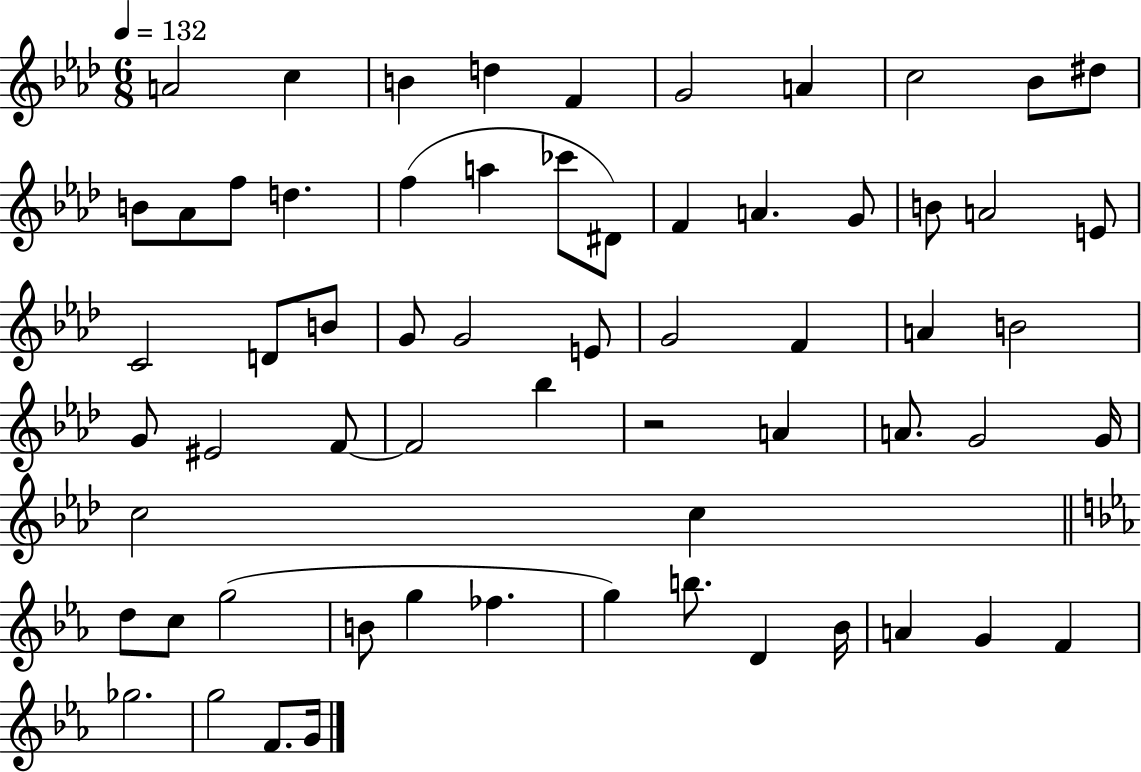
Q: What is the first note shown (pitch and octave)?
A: A4